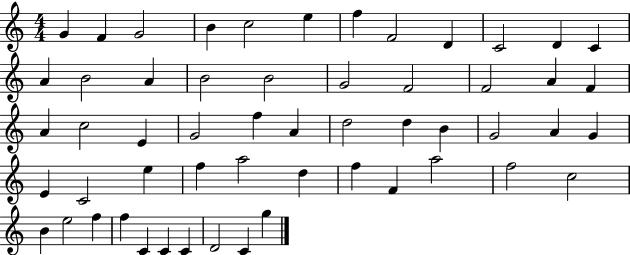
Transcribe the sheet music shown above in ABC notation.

X:1
T:
M:4/4
L:1/8
K:C
G2 F2 G4 | B2 c4 e2 | f2 F4 D2 | C4 D2 C2 |
A2 B4 A2 | B4 B4 | G4 F4 | F4 A2 F2 |
A2 c4 E2 | G4 f2 A2 | d4 d2 B2 | G4 A2 G2 |
E2 C4 e2 | f2 a4 d2 | f2 F2 a4 | f4 c4 |
B2 e4 f2 | f2 C2 C2 C2 | D4 C2 g2 |]